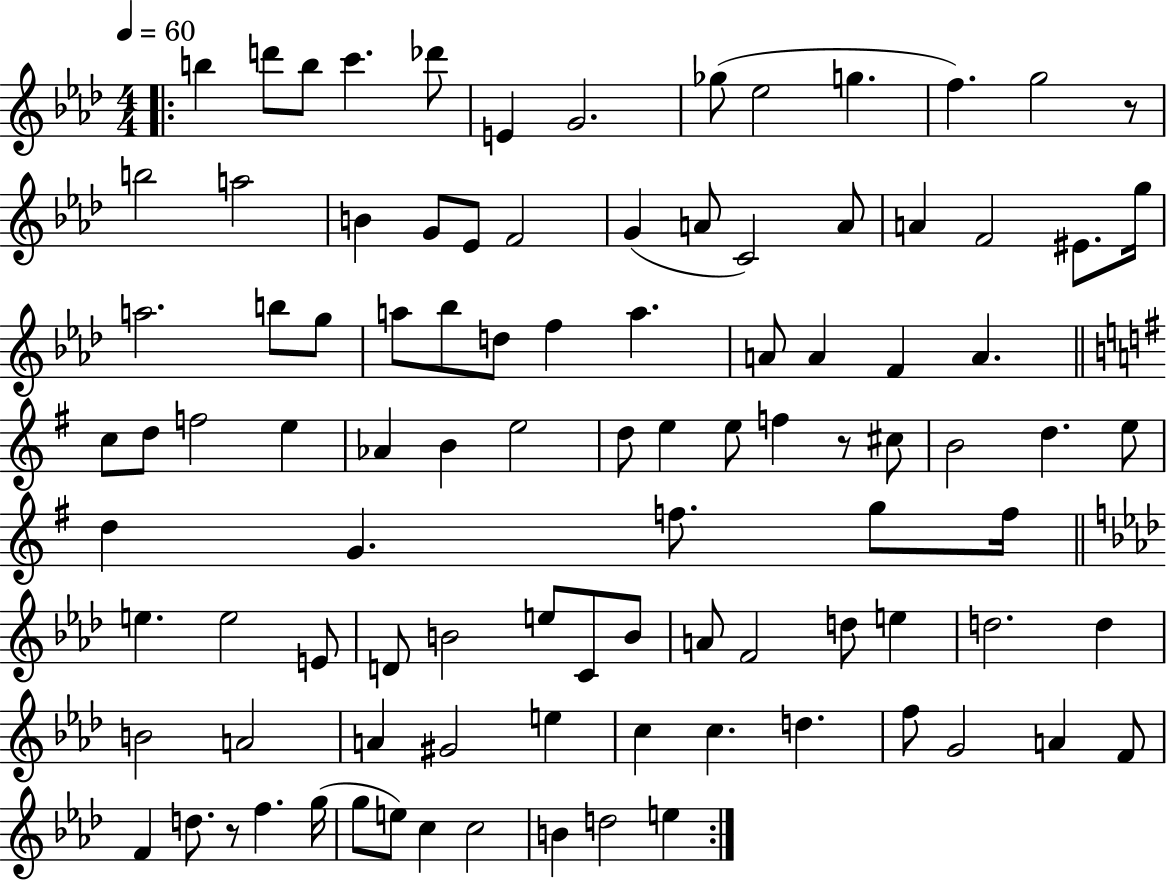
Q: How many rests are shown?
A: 3